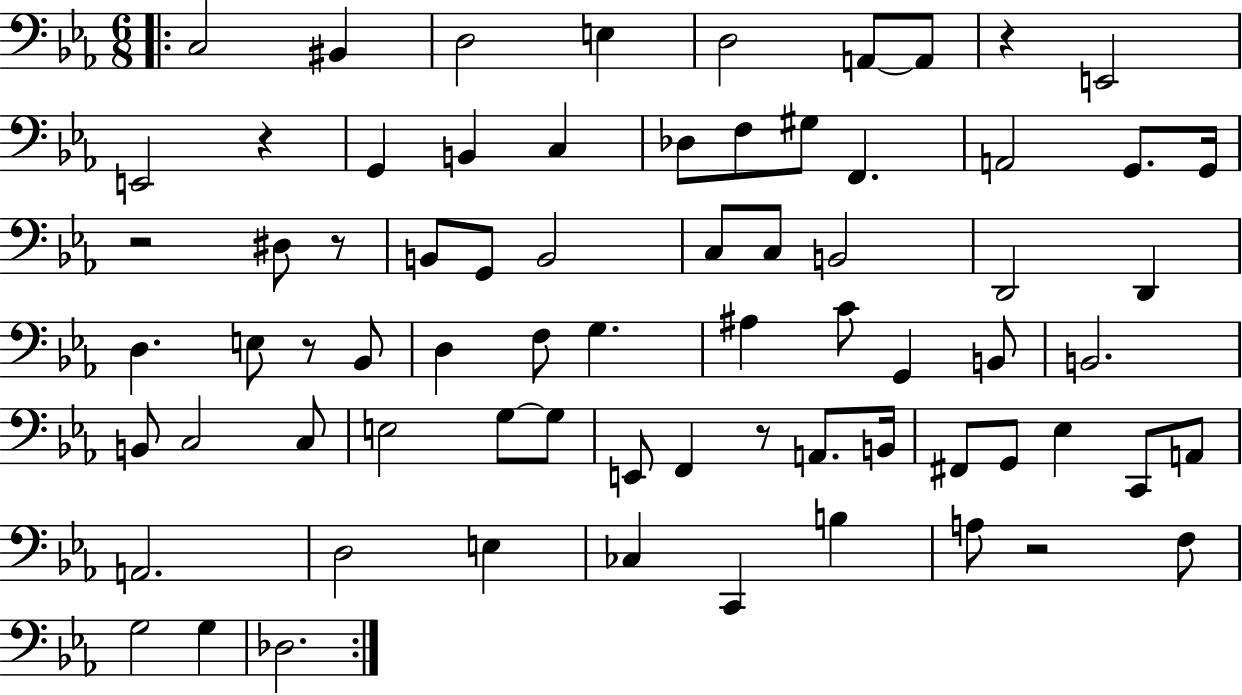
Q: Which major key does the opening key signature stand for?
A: Eb major